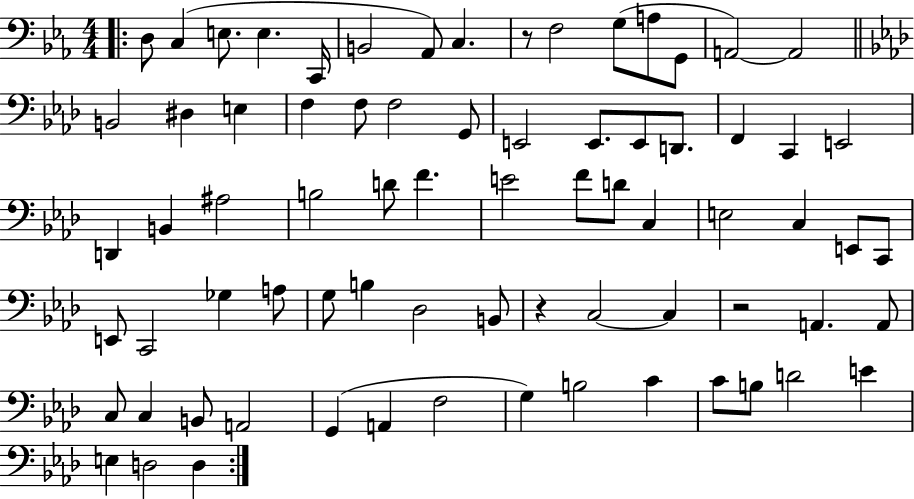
D3/e C3/q E3/e. E3/q. C2/s B2/h Ab2/e C3/q. R/e F3/h G3/e A3/e G2/e A2/h A2/h B2/h D#3/q E3/q F3/q F3/e F3/h G2/e E2/h E2/e. E2/e D2/e. F2/q C2/q E2/h D2/q B2/q A#3/h B3/h D4/e F4/q. E4/h F4/e D4/e C3/q E3/h C3/q E2/e C2/e E2/e C2/h Gb3/q A3/e G3/e B3/q Db3/h B2/e R/q C3/h C3/q R/h A2/q. A2/e C3/e C3/q B2/e A2/h G2/q A2/q F3/h G3/q B3/h C4/q C4/e B3/e D4/h E4/q E3/q D3/h D3/q